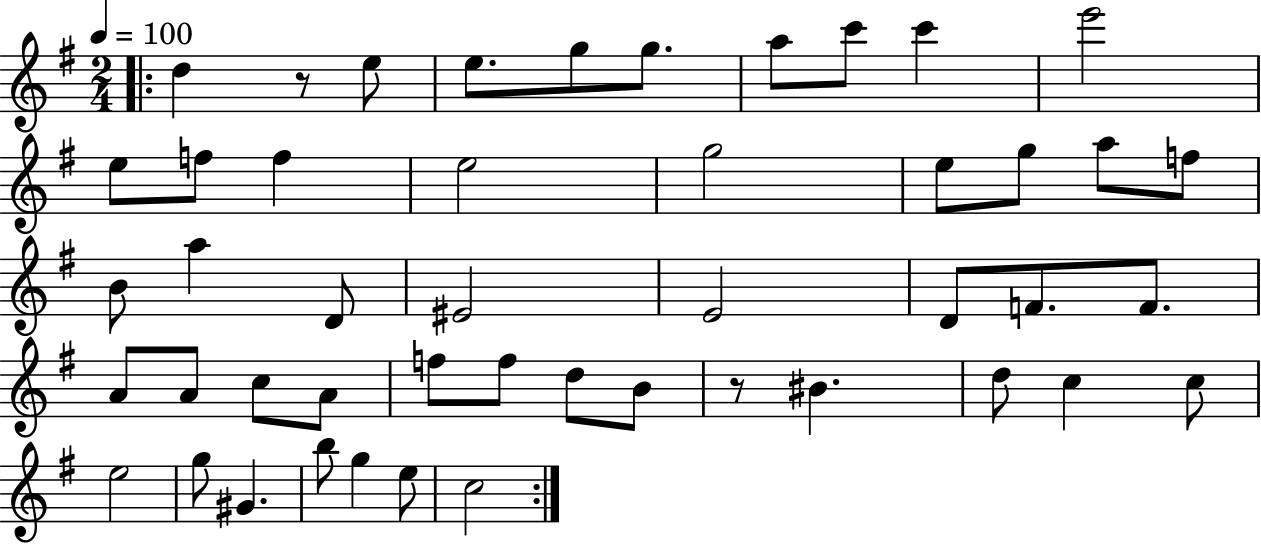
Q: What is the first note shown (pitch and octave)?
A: D5